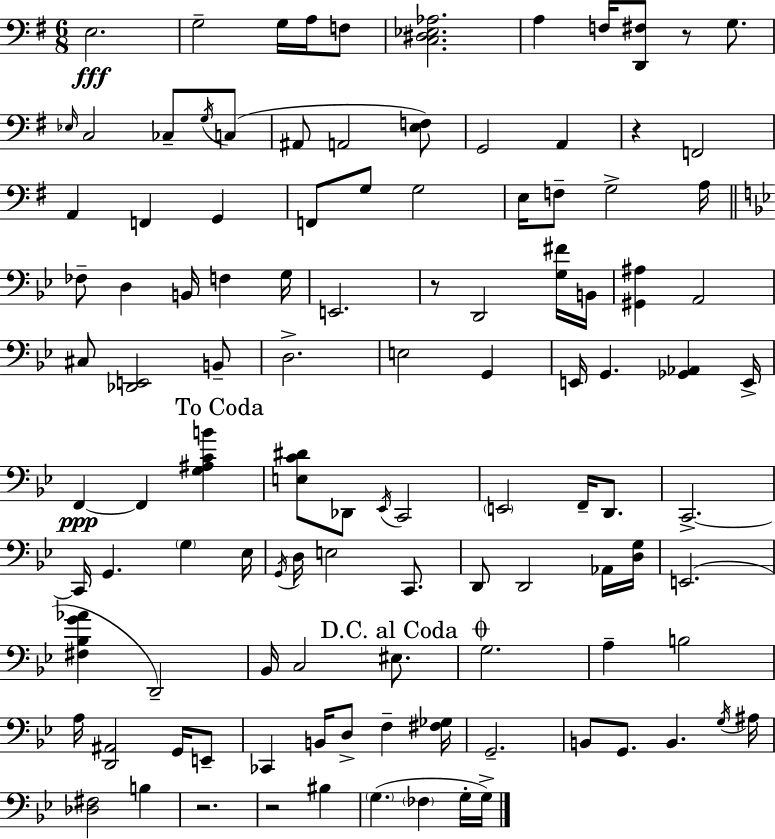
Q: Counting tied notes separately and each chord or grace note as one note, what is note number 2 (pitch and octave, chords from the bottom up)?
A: G3